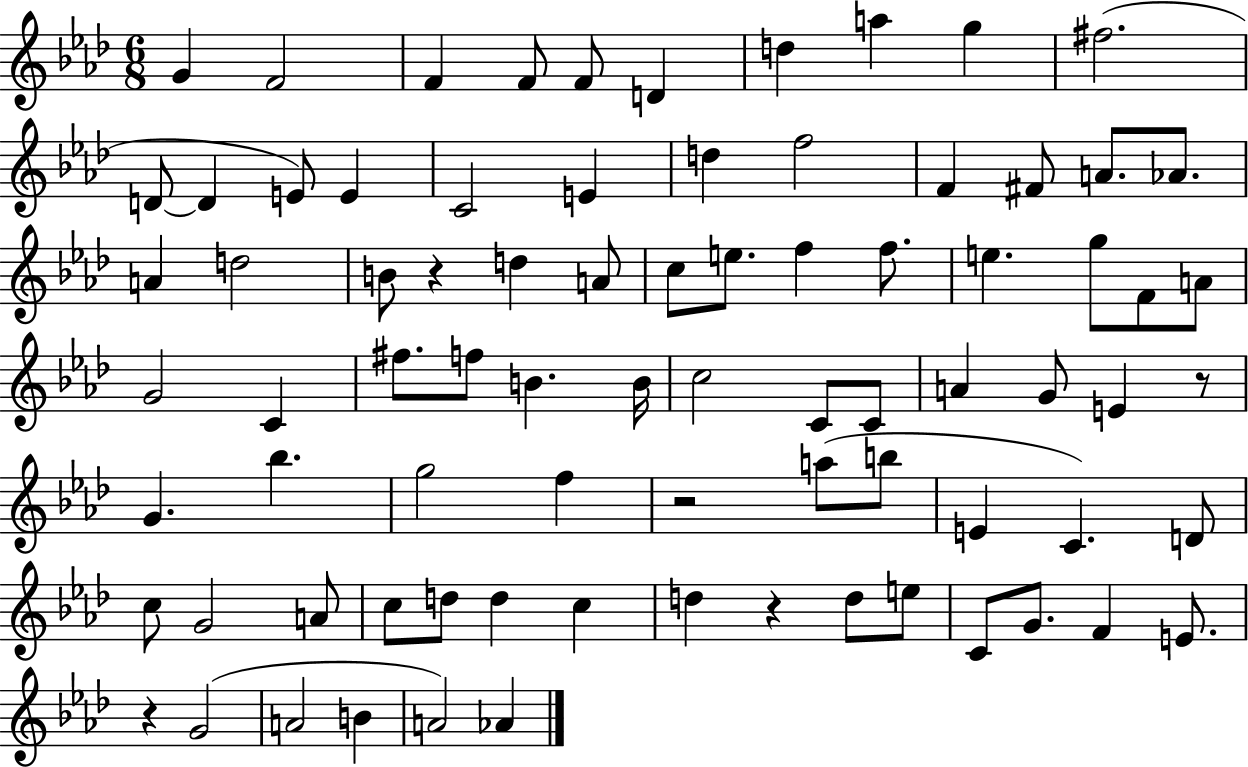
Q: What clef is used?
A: treble